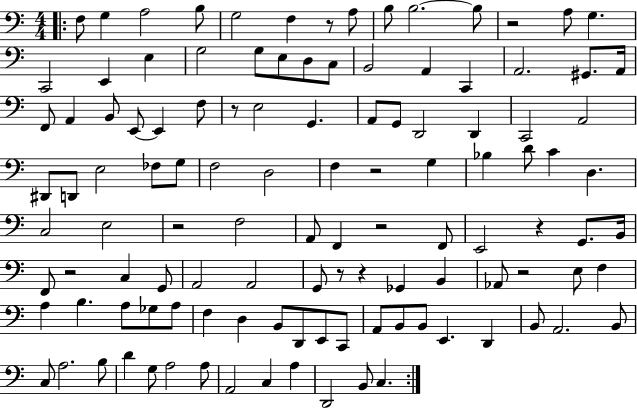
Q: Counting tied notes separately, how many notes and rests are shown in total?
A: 116